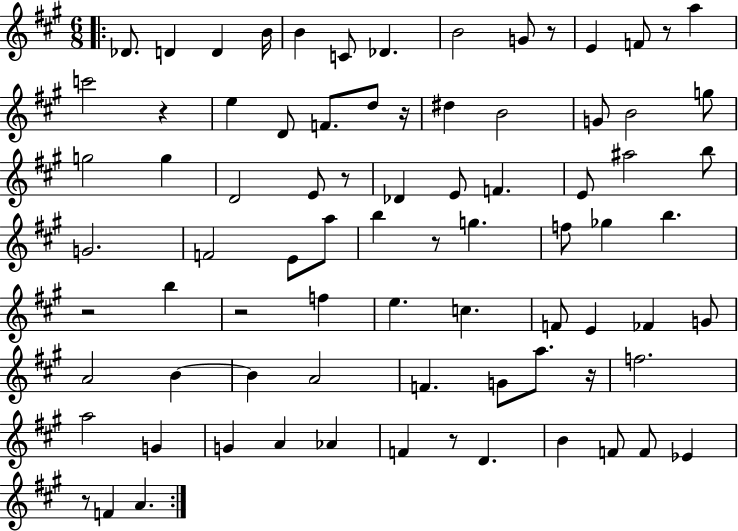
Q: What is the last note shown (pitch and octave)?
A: A4